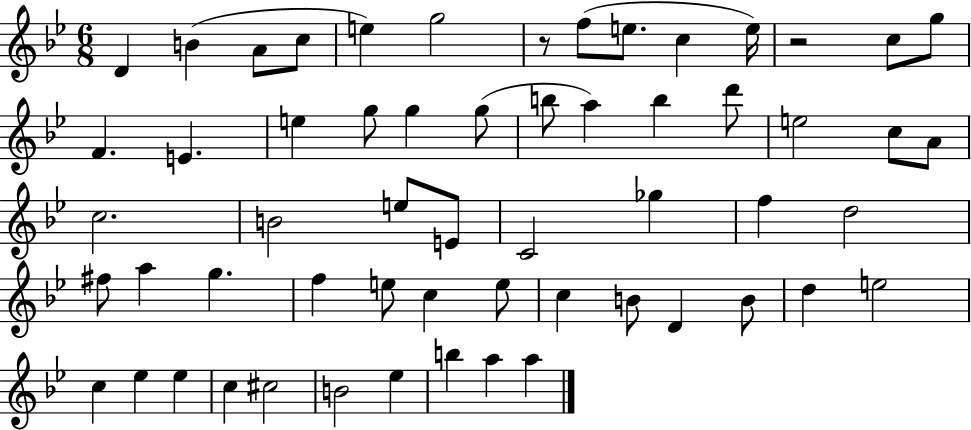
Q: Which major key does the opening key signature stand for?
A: Bb major